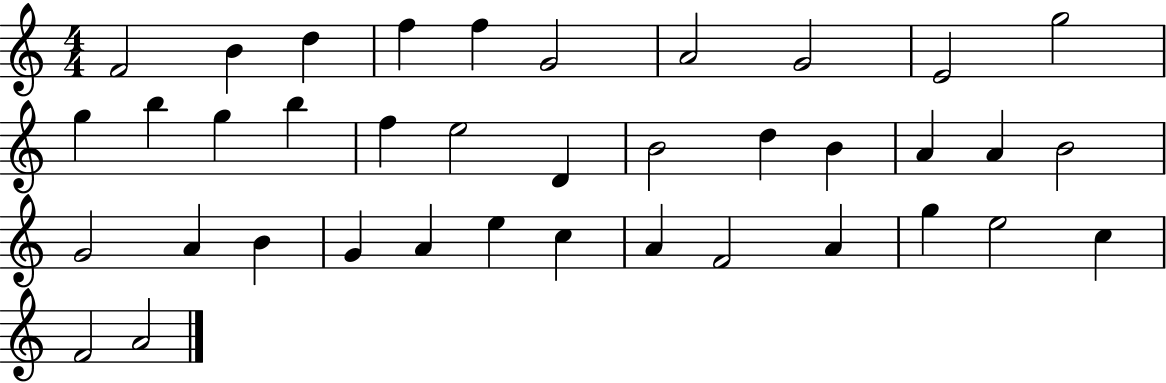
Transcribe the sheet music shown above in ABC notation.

X:1
T:
M:4/4
L:1/8
K:C
F4 B2 d2 | f2 f2 G4 | A4 G4 | E4 g4 |
g2 b2 g2 b2 | f2 e4 D2 | B4 d2 B2 | A2 A2 B4 |
G4 A2 B2 | G2 A2 e2 c2 | A2 F4 A2 | g2 e4 c2 |
F4 A4 |]